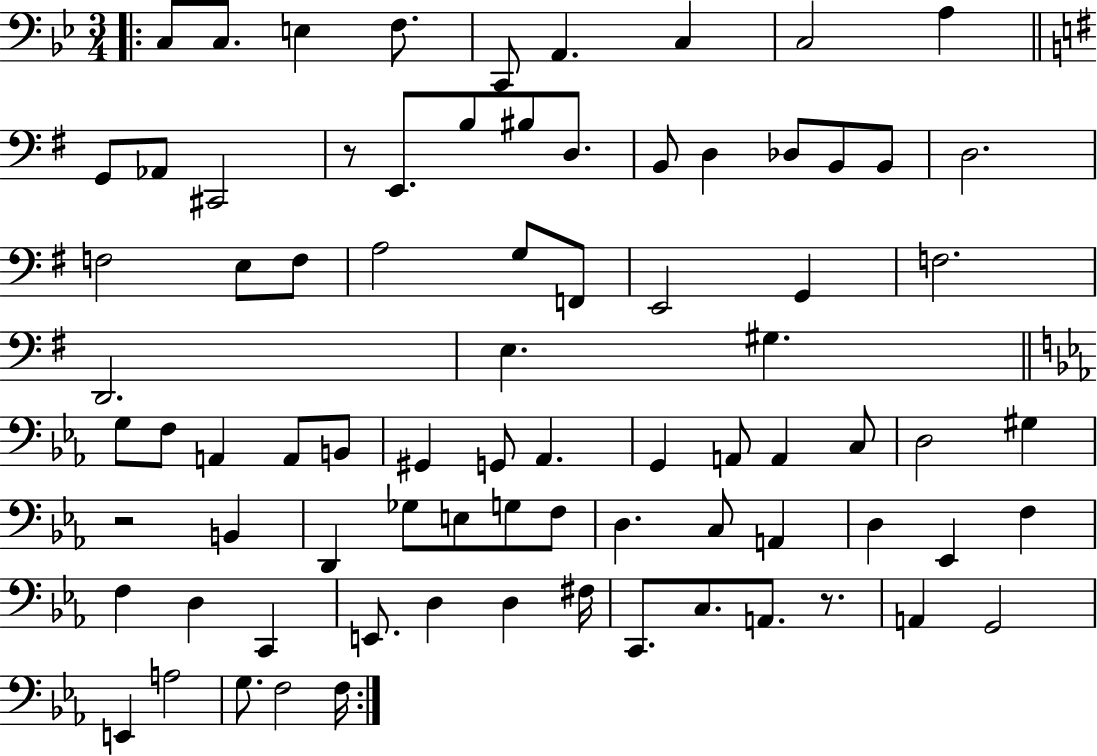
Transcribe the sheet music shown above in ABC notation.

X:1
T:
M:3/4
L:1/8
K:Bb clef=bass
|: C, C,3/2 =E,2 F,3/2 | C,, A,,3 C,2 | C,4 A,2 ||
K:Em clef=bass
G,, _A,, ^C,,4 | z E,,3/2 B, ^B, D,3/2 | B,, D,2 _D, B,, B,, | D,6 |
=F,4 E, =F, | A,4 G, =F,, | E,,4 G,,2 | =F,6 |
D,,6 | E,3 ^G,3 ||
K:Eb clef=bass
G, F, =A,,2 =A,, =B,, | ^G,,2 =G,, A,,3 | G,,2 =A,, =A,,2 C, | D,4 ^G,2 |
z4 =B,,2 | D,,2 _G, =E, =G, F, | D,3 C, =A,,2 | D,2 E,,2 F,2 |
F,2 D,2 C,,2 | =E,,3/2 D,2 D,2 ^F,/2 | C,,3/2 C,3/2 =A,,3/2 z3/2 | =A,,2 G,,4 |
=E,,2 =A,4 | G,3/2 F,4 F,/2 :|